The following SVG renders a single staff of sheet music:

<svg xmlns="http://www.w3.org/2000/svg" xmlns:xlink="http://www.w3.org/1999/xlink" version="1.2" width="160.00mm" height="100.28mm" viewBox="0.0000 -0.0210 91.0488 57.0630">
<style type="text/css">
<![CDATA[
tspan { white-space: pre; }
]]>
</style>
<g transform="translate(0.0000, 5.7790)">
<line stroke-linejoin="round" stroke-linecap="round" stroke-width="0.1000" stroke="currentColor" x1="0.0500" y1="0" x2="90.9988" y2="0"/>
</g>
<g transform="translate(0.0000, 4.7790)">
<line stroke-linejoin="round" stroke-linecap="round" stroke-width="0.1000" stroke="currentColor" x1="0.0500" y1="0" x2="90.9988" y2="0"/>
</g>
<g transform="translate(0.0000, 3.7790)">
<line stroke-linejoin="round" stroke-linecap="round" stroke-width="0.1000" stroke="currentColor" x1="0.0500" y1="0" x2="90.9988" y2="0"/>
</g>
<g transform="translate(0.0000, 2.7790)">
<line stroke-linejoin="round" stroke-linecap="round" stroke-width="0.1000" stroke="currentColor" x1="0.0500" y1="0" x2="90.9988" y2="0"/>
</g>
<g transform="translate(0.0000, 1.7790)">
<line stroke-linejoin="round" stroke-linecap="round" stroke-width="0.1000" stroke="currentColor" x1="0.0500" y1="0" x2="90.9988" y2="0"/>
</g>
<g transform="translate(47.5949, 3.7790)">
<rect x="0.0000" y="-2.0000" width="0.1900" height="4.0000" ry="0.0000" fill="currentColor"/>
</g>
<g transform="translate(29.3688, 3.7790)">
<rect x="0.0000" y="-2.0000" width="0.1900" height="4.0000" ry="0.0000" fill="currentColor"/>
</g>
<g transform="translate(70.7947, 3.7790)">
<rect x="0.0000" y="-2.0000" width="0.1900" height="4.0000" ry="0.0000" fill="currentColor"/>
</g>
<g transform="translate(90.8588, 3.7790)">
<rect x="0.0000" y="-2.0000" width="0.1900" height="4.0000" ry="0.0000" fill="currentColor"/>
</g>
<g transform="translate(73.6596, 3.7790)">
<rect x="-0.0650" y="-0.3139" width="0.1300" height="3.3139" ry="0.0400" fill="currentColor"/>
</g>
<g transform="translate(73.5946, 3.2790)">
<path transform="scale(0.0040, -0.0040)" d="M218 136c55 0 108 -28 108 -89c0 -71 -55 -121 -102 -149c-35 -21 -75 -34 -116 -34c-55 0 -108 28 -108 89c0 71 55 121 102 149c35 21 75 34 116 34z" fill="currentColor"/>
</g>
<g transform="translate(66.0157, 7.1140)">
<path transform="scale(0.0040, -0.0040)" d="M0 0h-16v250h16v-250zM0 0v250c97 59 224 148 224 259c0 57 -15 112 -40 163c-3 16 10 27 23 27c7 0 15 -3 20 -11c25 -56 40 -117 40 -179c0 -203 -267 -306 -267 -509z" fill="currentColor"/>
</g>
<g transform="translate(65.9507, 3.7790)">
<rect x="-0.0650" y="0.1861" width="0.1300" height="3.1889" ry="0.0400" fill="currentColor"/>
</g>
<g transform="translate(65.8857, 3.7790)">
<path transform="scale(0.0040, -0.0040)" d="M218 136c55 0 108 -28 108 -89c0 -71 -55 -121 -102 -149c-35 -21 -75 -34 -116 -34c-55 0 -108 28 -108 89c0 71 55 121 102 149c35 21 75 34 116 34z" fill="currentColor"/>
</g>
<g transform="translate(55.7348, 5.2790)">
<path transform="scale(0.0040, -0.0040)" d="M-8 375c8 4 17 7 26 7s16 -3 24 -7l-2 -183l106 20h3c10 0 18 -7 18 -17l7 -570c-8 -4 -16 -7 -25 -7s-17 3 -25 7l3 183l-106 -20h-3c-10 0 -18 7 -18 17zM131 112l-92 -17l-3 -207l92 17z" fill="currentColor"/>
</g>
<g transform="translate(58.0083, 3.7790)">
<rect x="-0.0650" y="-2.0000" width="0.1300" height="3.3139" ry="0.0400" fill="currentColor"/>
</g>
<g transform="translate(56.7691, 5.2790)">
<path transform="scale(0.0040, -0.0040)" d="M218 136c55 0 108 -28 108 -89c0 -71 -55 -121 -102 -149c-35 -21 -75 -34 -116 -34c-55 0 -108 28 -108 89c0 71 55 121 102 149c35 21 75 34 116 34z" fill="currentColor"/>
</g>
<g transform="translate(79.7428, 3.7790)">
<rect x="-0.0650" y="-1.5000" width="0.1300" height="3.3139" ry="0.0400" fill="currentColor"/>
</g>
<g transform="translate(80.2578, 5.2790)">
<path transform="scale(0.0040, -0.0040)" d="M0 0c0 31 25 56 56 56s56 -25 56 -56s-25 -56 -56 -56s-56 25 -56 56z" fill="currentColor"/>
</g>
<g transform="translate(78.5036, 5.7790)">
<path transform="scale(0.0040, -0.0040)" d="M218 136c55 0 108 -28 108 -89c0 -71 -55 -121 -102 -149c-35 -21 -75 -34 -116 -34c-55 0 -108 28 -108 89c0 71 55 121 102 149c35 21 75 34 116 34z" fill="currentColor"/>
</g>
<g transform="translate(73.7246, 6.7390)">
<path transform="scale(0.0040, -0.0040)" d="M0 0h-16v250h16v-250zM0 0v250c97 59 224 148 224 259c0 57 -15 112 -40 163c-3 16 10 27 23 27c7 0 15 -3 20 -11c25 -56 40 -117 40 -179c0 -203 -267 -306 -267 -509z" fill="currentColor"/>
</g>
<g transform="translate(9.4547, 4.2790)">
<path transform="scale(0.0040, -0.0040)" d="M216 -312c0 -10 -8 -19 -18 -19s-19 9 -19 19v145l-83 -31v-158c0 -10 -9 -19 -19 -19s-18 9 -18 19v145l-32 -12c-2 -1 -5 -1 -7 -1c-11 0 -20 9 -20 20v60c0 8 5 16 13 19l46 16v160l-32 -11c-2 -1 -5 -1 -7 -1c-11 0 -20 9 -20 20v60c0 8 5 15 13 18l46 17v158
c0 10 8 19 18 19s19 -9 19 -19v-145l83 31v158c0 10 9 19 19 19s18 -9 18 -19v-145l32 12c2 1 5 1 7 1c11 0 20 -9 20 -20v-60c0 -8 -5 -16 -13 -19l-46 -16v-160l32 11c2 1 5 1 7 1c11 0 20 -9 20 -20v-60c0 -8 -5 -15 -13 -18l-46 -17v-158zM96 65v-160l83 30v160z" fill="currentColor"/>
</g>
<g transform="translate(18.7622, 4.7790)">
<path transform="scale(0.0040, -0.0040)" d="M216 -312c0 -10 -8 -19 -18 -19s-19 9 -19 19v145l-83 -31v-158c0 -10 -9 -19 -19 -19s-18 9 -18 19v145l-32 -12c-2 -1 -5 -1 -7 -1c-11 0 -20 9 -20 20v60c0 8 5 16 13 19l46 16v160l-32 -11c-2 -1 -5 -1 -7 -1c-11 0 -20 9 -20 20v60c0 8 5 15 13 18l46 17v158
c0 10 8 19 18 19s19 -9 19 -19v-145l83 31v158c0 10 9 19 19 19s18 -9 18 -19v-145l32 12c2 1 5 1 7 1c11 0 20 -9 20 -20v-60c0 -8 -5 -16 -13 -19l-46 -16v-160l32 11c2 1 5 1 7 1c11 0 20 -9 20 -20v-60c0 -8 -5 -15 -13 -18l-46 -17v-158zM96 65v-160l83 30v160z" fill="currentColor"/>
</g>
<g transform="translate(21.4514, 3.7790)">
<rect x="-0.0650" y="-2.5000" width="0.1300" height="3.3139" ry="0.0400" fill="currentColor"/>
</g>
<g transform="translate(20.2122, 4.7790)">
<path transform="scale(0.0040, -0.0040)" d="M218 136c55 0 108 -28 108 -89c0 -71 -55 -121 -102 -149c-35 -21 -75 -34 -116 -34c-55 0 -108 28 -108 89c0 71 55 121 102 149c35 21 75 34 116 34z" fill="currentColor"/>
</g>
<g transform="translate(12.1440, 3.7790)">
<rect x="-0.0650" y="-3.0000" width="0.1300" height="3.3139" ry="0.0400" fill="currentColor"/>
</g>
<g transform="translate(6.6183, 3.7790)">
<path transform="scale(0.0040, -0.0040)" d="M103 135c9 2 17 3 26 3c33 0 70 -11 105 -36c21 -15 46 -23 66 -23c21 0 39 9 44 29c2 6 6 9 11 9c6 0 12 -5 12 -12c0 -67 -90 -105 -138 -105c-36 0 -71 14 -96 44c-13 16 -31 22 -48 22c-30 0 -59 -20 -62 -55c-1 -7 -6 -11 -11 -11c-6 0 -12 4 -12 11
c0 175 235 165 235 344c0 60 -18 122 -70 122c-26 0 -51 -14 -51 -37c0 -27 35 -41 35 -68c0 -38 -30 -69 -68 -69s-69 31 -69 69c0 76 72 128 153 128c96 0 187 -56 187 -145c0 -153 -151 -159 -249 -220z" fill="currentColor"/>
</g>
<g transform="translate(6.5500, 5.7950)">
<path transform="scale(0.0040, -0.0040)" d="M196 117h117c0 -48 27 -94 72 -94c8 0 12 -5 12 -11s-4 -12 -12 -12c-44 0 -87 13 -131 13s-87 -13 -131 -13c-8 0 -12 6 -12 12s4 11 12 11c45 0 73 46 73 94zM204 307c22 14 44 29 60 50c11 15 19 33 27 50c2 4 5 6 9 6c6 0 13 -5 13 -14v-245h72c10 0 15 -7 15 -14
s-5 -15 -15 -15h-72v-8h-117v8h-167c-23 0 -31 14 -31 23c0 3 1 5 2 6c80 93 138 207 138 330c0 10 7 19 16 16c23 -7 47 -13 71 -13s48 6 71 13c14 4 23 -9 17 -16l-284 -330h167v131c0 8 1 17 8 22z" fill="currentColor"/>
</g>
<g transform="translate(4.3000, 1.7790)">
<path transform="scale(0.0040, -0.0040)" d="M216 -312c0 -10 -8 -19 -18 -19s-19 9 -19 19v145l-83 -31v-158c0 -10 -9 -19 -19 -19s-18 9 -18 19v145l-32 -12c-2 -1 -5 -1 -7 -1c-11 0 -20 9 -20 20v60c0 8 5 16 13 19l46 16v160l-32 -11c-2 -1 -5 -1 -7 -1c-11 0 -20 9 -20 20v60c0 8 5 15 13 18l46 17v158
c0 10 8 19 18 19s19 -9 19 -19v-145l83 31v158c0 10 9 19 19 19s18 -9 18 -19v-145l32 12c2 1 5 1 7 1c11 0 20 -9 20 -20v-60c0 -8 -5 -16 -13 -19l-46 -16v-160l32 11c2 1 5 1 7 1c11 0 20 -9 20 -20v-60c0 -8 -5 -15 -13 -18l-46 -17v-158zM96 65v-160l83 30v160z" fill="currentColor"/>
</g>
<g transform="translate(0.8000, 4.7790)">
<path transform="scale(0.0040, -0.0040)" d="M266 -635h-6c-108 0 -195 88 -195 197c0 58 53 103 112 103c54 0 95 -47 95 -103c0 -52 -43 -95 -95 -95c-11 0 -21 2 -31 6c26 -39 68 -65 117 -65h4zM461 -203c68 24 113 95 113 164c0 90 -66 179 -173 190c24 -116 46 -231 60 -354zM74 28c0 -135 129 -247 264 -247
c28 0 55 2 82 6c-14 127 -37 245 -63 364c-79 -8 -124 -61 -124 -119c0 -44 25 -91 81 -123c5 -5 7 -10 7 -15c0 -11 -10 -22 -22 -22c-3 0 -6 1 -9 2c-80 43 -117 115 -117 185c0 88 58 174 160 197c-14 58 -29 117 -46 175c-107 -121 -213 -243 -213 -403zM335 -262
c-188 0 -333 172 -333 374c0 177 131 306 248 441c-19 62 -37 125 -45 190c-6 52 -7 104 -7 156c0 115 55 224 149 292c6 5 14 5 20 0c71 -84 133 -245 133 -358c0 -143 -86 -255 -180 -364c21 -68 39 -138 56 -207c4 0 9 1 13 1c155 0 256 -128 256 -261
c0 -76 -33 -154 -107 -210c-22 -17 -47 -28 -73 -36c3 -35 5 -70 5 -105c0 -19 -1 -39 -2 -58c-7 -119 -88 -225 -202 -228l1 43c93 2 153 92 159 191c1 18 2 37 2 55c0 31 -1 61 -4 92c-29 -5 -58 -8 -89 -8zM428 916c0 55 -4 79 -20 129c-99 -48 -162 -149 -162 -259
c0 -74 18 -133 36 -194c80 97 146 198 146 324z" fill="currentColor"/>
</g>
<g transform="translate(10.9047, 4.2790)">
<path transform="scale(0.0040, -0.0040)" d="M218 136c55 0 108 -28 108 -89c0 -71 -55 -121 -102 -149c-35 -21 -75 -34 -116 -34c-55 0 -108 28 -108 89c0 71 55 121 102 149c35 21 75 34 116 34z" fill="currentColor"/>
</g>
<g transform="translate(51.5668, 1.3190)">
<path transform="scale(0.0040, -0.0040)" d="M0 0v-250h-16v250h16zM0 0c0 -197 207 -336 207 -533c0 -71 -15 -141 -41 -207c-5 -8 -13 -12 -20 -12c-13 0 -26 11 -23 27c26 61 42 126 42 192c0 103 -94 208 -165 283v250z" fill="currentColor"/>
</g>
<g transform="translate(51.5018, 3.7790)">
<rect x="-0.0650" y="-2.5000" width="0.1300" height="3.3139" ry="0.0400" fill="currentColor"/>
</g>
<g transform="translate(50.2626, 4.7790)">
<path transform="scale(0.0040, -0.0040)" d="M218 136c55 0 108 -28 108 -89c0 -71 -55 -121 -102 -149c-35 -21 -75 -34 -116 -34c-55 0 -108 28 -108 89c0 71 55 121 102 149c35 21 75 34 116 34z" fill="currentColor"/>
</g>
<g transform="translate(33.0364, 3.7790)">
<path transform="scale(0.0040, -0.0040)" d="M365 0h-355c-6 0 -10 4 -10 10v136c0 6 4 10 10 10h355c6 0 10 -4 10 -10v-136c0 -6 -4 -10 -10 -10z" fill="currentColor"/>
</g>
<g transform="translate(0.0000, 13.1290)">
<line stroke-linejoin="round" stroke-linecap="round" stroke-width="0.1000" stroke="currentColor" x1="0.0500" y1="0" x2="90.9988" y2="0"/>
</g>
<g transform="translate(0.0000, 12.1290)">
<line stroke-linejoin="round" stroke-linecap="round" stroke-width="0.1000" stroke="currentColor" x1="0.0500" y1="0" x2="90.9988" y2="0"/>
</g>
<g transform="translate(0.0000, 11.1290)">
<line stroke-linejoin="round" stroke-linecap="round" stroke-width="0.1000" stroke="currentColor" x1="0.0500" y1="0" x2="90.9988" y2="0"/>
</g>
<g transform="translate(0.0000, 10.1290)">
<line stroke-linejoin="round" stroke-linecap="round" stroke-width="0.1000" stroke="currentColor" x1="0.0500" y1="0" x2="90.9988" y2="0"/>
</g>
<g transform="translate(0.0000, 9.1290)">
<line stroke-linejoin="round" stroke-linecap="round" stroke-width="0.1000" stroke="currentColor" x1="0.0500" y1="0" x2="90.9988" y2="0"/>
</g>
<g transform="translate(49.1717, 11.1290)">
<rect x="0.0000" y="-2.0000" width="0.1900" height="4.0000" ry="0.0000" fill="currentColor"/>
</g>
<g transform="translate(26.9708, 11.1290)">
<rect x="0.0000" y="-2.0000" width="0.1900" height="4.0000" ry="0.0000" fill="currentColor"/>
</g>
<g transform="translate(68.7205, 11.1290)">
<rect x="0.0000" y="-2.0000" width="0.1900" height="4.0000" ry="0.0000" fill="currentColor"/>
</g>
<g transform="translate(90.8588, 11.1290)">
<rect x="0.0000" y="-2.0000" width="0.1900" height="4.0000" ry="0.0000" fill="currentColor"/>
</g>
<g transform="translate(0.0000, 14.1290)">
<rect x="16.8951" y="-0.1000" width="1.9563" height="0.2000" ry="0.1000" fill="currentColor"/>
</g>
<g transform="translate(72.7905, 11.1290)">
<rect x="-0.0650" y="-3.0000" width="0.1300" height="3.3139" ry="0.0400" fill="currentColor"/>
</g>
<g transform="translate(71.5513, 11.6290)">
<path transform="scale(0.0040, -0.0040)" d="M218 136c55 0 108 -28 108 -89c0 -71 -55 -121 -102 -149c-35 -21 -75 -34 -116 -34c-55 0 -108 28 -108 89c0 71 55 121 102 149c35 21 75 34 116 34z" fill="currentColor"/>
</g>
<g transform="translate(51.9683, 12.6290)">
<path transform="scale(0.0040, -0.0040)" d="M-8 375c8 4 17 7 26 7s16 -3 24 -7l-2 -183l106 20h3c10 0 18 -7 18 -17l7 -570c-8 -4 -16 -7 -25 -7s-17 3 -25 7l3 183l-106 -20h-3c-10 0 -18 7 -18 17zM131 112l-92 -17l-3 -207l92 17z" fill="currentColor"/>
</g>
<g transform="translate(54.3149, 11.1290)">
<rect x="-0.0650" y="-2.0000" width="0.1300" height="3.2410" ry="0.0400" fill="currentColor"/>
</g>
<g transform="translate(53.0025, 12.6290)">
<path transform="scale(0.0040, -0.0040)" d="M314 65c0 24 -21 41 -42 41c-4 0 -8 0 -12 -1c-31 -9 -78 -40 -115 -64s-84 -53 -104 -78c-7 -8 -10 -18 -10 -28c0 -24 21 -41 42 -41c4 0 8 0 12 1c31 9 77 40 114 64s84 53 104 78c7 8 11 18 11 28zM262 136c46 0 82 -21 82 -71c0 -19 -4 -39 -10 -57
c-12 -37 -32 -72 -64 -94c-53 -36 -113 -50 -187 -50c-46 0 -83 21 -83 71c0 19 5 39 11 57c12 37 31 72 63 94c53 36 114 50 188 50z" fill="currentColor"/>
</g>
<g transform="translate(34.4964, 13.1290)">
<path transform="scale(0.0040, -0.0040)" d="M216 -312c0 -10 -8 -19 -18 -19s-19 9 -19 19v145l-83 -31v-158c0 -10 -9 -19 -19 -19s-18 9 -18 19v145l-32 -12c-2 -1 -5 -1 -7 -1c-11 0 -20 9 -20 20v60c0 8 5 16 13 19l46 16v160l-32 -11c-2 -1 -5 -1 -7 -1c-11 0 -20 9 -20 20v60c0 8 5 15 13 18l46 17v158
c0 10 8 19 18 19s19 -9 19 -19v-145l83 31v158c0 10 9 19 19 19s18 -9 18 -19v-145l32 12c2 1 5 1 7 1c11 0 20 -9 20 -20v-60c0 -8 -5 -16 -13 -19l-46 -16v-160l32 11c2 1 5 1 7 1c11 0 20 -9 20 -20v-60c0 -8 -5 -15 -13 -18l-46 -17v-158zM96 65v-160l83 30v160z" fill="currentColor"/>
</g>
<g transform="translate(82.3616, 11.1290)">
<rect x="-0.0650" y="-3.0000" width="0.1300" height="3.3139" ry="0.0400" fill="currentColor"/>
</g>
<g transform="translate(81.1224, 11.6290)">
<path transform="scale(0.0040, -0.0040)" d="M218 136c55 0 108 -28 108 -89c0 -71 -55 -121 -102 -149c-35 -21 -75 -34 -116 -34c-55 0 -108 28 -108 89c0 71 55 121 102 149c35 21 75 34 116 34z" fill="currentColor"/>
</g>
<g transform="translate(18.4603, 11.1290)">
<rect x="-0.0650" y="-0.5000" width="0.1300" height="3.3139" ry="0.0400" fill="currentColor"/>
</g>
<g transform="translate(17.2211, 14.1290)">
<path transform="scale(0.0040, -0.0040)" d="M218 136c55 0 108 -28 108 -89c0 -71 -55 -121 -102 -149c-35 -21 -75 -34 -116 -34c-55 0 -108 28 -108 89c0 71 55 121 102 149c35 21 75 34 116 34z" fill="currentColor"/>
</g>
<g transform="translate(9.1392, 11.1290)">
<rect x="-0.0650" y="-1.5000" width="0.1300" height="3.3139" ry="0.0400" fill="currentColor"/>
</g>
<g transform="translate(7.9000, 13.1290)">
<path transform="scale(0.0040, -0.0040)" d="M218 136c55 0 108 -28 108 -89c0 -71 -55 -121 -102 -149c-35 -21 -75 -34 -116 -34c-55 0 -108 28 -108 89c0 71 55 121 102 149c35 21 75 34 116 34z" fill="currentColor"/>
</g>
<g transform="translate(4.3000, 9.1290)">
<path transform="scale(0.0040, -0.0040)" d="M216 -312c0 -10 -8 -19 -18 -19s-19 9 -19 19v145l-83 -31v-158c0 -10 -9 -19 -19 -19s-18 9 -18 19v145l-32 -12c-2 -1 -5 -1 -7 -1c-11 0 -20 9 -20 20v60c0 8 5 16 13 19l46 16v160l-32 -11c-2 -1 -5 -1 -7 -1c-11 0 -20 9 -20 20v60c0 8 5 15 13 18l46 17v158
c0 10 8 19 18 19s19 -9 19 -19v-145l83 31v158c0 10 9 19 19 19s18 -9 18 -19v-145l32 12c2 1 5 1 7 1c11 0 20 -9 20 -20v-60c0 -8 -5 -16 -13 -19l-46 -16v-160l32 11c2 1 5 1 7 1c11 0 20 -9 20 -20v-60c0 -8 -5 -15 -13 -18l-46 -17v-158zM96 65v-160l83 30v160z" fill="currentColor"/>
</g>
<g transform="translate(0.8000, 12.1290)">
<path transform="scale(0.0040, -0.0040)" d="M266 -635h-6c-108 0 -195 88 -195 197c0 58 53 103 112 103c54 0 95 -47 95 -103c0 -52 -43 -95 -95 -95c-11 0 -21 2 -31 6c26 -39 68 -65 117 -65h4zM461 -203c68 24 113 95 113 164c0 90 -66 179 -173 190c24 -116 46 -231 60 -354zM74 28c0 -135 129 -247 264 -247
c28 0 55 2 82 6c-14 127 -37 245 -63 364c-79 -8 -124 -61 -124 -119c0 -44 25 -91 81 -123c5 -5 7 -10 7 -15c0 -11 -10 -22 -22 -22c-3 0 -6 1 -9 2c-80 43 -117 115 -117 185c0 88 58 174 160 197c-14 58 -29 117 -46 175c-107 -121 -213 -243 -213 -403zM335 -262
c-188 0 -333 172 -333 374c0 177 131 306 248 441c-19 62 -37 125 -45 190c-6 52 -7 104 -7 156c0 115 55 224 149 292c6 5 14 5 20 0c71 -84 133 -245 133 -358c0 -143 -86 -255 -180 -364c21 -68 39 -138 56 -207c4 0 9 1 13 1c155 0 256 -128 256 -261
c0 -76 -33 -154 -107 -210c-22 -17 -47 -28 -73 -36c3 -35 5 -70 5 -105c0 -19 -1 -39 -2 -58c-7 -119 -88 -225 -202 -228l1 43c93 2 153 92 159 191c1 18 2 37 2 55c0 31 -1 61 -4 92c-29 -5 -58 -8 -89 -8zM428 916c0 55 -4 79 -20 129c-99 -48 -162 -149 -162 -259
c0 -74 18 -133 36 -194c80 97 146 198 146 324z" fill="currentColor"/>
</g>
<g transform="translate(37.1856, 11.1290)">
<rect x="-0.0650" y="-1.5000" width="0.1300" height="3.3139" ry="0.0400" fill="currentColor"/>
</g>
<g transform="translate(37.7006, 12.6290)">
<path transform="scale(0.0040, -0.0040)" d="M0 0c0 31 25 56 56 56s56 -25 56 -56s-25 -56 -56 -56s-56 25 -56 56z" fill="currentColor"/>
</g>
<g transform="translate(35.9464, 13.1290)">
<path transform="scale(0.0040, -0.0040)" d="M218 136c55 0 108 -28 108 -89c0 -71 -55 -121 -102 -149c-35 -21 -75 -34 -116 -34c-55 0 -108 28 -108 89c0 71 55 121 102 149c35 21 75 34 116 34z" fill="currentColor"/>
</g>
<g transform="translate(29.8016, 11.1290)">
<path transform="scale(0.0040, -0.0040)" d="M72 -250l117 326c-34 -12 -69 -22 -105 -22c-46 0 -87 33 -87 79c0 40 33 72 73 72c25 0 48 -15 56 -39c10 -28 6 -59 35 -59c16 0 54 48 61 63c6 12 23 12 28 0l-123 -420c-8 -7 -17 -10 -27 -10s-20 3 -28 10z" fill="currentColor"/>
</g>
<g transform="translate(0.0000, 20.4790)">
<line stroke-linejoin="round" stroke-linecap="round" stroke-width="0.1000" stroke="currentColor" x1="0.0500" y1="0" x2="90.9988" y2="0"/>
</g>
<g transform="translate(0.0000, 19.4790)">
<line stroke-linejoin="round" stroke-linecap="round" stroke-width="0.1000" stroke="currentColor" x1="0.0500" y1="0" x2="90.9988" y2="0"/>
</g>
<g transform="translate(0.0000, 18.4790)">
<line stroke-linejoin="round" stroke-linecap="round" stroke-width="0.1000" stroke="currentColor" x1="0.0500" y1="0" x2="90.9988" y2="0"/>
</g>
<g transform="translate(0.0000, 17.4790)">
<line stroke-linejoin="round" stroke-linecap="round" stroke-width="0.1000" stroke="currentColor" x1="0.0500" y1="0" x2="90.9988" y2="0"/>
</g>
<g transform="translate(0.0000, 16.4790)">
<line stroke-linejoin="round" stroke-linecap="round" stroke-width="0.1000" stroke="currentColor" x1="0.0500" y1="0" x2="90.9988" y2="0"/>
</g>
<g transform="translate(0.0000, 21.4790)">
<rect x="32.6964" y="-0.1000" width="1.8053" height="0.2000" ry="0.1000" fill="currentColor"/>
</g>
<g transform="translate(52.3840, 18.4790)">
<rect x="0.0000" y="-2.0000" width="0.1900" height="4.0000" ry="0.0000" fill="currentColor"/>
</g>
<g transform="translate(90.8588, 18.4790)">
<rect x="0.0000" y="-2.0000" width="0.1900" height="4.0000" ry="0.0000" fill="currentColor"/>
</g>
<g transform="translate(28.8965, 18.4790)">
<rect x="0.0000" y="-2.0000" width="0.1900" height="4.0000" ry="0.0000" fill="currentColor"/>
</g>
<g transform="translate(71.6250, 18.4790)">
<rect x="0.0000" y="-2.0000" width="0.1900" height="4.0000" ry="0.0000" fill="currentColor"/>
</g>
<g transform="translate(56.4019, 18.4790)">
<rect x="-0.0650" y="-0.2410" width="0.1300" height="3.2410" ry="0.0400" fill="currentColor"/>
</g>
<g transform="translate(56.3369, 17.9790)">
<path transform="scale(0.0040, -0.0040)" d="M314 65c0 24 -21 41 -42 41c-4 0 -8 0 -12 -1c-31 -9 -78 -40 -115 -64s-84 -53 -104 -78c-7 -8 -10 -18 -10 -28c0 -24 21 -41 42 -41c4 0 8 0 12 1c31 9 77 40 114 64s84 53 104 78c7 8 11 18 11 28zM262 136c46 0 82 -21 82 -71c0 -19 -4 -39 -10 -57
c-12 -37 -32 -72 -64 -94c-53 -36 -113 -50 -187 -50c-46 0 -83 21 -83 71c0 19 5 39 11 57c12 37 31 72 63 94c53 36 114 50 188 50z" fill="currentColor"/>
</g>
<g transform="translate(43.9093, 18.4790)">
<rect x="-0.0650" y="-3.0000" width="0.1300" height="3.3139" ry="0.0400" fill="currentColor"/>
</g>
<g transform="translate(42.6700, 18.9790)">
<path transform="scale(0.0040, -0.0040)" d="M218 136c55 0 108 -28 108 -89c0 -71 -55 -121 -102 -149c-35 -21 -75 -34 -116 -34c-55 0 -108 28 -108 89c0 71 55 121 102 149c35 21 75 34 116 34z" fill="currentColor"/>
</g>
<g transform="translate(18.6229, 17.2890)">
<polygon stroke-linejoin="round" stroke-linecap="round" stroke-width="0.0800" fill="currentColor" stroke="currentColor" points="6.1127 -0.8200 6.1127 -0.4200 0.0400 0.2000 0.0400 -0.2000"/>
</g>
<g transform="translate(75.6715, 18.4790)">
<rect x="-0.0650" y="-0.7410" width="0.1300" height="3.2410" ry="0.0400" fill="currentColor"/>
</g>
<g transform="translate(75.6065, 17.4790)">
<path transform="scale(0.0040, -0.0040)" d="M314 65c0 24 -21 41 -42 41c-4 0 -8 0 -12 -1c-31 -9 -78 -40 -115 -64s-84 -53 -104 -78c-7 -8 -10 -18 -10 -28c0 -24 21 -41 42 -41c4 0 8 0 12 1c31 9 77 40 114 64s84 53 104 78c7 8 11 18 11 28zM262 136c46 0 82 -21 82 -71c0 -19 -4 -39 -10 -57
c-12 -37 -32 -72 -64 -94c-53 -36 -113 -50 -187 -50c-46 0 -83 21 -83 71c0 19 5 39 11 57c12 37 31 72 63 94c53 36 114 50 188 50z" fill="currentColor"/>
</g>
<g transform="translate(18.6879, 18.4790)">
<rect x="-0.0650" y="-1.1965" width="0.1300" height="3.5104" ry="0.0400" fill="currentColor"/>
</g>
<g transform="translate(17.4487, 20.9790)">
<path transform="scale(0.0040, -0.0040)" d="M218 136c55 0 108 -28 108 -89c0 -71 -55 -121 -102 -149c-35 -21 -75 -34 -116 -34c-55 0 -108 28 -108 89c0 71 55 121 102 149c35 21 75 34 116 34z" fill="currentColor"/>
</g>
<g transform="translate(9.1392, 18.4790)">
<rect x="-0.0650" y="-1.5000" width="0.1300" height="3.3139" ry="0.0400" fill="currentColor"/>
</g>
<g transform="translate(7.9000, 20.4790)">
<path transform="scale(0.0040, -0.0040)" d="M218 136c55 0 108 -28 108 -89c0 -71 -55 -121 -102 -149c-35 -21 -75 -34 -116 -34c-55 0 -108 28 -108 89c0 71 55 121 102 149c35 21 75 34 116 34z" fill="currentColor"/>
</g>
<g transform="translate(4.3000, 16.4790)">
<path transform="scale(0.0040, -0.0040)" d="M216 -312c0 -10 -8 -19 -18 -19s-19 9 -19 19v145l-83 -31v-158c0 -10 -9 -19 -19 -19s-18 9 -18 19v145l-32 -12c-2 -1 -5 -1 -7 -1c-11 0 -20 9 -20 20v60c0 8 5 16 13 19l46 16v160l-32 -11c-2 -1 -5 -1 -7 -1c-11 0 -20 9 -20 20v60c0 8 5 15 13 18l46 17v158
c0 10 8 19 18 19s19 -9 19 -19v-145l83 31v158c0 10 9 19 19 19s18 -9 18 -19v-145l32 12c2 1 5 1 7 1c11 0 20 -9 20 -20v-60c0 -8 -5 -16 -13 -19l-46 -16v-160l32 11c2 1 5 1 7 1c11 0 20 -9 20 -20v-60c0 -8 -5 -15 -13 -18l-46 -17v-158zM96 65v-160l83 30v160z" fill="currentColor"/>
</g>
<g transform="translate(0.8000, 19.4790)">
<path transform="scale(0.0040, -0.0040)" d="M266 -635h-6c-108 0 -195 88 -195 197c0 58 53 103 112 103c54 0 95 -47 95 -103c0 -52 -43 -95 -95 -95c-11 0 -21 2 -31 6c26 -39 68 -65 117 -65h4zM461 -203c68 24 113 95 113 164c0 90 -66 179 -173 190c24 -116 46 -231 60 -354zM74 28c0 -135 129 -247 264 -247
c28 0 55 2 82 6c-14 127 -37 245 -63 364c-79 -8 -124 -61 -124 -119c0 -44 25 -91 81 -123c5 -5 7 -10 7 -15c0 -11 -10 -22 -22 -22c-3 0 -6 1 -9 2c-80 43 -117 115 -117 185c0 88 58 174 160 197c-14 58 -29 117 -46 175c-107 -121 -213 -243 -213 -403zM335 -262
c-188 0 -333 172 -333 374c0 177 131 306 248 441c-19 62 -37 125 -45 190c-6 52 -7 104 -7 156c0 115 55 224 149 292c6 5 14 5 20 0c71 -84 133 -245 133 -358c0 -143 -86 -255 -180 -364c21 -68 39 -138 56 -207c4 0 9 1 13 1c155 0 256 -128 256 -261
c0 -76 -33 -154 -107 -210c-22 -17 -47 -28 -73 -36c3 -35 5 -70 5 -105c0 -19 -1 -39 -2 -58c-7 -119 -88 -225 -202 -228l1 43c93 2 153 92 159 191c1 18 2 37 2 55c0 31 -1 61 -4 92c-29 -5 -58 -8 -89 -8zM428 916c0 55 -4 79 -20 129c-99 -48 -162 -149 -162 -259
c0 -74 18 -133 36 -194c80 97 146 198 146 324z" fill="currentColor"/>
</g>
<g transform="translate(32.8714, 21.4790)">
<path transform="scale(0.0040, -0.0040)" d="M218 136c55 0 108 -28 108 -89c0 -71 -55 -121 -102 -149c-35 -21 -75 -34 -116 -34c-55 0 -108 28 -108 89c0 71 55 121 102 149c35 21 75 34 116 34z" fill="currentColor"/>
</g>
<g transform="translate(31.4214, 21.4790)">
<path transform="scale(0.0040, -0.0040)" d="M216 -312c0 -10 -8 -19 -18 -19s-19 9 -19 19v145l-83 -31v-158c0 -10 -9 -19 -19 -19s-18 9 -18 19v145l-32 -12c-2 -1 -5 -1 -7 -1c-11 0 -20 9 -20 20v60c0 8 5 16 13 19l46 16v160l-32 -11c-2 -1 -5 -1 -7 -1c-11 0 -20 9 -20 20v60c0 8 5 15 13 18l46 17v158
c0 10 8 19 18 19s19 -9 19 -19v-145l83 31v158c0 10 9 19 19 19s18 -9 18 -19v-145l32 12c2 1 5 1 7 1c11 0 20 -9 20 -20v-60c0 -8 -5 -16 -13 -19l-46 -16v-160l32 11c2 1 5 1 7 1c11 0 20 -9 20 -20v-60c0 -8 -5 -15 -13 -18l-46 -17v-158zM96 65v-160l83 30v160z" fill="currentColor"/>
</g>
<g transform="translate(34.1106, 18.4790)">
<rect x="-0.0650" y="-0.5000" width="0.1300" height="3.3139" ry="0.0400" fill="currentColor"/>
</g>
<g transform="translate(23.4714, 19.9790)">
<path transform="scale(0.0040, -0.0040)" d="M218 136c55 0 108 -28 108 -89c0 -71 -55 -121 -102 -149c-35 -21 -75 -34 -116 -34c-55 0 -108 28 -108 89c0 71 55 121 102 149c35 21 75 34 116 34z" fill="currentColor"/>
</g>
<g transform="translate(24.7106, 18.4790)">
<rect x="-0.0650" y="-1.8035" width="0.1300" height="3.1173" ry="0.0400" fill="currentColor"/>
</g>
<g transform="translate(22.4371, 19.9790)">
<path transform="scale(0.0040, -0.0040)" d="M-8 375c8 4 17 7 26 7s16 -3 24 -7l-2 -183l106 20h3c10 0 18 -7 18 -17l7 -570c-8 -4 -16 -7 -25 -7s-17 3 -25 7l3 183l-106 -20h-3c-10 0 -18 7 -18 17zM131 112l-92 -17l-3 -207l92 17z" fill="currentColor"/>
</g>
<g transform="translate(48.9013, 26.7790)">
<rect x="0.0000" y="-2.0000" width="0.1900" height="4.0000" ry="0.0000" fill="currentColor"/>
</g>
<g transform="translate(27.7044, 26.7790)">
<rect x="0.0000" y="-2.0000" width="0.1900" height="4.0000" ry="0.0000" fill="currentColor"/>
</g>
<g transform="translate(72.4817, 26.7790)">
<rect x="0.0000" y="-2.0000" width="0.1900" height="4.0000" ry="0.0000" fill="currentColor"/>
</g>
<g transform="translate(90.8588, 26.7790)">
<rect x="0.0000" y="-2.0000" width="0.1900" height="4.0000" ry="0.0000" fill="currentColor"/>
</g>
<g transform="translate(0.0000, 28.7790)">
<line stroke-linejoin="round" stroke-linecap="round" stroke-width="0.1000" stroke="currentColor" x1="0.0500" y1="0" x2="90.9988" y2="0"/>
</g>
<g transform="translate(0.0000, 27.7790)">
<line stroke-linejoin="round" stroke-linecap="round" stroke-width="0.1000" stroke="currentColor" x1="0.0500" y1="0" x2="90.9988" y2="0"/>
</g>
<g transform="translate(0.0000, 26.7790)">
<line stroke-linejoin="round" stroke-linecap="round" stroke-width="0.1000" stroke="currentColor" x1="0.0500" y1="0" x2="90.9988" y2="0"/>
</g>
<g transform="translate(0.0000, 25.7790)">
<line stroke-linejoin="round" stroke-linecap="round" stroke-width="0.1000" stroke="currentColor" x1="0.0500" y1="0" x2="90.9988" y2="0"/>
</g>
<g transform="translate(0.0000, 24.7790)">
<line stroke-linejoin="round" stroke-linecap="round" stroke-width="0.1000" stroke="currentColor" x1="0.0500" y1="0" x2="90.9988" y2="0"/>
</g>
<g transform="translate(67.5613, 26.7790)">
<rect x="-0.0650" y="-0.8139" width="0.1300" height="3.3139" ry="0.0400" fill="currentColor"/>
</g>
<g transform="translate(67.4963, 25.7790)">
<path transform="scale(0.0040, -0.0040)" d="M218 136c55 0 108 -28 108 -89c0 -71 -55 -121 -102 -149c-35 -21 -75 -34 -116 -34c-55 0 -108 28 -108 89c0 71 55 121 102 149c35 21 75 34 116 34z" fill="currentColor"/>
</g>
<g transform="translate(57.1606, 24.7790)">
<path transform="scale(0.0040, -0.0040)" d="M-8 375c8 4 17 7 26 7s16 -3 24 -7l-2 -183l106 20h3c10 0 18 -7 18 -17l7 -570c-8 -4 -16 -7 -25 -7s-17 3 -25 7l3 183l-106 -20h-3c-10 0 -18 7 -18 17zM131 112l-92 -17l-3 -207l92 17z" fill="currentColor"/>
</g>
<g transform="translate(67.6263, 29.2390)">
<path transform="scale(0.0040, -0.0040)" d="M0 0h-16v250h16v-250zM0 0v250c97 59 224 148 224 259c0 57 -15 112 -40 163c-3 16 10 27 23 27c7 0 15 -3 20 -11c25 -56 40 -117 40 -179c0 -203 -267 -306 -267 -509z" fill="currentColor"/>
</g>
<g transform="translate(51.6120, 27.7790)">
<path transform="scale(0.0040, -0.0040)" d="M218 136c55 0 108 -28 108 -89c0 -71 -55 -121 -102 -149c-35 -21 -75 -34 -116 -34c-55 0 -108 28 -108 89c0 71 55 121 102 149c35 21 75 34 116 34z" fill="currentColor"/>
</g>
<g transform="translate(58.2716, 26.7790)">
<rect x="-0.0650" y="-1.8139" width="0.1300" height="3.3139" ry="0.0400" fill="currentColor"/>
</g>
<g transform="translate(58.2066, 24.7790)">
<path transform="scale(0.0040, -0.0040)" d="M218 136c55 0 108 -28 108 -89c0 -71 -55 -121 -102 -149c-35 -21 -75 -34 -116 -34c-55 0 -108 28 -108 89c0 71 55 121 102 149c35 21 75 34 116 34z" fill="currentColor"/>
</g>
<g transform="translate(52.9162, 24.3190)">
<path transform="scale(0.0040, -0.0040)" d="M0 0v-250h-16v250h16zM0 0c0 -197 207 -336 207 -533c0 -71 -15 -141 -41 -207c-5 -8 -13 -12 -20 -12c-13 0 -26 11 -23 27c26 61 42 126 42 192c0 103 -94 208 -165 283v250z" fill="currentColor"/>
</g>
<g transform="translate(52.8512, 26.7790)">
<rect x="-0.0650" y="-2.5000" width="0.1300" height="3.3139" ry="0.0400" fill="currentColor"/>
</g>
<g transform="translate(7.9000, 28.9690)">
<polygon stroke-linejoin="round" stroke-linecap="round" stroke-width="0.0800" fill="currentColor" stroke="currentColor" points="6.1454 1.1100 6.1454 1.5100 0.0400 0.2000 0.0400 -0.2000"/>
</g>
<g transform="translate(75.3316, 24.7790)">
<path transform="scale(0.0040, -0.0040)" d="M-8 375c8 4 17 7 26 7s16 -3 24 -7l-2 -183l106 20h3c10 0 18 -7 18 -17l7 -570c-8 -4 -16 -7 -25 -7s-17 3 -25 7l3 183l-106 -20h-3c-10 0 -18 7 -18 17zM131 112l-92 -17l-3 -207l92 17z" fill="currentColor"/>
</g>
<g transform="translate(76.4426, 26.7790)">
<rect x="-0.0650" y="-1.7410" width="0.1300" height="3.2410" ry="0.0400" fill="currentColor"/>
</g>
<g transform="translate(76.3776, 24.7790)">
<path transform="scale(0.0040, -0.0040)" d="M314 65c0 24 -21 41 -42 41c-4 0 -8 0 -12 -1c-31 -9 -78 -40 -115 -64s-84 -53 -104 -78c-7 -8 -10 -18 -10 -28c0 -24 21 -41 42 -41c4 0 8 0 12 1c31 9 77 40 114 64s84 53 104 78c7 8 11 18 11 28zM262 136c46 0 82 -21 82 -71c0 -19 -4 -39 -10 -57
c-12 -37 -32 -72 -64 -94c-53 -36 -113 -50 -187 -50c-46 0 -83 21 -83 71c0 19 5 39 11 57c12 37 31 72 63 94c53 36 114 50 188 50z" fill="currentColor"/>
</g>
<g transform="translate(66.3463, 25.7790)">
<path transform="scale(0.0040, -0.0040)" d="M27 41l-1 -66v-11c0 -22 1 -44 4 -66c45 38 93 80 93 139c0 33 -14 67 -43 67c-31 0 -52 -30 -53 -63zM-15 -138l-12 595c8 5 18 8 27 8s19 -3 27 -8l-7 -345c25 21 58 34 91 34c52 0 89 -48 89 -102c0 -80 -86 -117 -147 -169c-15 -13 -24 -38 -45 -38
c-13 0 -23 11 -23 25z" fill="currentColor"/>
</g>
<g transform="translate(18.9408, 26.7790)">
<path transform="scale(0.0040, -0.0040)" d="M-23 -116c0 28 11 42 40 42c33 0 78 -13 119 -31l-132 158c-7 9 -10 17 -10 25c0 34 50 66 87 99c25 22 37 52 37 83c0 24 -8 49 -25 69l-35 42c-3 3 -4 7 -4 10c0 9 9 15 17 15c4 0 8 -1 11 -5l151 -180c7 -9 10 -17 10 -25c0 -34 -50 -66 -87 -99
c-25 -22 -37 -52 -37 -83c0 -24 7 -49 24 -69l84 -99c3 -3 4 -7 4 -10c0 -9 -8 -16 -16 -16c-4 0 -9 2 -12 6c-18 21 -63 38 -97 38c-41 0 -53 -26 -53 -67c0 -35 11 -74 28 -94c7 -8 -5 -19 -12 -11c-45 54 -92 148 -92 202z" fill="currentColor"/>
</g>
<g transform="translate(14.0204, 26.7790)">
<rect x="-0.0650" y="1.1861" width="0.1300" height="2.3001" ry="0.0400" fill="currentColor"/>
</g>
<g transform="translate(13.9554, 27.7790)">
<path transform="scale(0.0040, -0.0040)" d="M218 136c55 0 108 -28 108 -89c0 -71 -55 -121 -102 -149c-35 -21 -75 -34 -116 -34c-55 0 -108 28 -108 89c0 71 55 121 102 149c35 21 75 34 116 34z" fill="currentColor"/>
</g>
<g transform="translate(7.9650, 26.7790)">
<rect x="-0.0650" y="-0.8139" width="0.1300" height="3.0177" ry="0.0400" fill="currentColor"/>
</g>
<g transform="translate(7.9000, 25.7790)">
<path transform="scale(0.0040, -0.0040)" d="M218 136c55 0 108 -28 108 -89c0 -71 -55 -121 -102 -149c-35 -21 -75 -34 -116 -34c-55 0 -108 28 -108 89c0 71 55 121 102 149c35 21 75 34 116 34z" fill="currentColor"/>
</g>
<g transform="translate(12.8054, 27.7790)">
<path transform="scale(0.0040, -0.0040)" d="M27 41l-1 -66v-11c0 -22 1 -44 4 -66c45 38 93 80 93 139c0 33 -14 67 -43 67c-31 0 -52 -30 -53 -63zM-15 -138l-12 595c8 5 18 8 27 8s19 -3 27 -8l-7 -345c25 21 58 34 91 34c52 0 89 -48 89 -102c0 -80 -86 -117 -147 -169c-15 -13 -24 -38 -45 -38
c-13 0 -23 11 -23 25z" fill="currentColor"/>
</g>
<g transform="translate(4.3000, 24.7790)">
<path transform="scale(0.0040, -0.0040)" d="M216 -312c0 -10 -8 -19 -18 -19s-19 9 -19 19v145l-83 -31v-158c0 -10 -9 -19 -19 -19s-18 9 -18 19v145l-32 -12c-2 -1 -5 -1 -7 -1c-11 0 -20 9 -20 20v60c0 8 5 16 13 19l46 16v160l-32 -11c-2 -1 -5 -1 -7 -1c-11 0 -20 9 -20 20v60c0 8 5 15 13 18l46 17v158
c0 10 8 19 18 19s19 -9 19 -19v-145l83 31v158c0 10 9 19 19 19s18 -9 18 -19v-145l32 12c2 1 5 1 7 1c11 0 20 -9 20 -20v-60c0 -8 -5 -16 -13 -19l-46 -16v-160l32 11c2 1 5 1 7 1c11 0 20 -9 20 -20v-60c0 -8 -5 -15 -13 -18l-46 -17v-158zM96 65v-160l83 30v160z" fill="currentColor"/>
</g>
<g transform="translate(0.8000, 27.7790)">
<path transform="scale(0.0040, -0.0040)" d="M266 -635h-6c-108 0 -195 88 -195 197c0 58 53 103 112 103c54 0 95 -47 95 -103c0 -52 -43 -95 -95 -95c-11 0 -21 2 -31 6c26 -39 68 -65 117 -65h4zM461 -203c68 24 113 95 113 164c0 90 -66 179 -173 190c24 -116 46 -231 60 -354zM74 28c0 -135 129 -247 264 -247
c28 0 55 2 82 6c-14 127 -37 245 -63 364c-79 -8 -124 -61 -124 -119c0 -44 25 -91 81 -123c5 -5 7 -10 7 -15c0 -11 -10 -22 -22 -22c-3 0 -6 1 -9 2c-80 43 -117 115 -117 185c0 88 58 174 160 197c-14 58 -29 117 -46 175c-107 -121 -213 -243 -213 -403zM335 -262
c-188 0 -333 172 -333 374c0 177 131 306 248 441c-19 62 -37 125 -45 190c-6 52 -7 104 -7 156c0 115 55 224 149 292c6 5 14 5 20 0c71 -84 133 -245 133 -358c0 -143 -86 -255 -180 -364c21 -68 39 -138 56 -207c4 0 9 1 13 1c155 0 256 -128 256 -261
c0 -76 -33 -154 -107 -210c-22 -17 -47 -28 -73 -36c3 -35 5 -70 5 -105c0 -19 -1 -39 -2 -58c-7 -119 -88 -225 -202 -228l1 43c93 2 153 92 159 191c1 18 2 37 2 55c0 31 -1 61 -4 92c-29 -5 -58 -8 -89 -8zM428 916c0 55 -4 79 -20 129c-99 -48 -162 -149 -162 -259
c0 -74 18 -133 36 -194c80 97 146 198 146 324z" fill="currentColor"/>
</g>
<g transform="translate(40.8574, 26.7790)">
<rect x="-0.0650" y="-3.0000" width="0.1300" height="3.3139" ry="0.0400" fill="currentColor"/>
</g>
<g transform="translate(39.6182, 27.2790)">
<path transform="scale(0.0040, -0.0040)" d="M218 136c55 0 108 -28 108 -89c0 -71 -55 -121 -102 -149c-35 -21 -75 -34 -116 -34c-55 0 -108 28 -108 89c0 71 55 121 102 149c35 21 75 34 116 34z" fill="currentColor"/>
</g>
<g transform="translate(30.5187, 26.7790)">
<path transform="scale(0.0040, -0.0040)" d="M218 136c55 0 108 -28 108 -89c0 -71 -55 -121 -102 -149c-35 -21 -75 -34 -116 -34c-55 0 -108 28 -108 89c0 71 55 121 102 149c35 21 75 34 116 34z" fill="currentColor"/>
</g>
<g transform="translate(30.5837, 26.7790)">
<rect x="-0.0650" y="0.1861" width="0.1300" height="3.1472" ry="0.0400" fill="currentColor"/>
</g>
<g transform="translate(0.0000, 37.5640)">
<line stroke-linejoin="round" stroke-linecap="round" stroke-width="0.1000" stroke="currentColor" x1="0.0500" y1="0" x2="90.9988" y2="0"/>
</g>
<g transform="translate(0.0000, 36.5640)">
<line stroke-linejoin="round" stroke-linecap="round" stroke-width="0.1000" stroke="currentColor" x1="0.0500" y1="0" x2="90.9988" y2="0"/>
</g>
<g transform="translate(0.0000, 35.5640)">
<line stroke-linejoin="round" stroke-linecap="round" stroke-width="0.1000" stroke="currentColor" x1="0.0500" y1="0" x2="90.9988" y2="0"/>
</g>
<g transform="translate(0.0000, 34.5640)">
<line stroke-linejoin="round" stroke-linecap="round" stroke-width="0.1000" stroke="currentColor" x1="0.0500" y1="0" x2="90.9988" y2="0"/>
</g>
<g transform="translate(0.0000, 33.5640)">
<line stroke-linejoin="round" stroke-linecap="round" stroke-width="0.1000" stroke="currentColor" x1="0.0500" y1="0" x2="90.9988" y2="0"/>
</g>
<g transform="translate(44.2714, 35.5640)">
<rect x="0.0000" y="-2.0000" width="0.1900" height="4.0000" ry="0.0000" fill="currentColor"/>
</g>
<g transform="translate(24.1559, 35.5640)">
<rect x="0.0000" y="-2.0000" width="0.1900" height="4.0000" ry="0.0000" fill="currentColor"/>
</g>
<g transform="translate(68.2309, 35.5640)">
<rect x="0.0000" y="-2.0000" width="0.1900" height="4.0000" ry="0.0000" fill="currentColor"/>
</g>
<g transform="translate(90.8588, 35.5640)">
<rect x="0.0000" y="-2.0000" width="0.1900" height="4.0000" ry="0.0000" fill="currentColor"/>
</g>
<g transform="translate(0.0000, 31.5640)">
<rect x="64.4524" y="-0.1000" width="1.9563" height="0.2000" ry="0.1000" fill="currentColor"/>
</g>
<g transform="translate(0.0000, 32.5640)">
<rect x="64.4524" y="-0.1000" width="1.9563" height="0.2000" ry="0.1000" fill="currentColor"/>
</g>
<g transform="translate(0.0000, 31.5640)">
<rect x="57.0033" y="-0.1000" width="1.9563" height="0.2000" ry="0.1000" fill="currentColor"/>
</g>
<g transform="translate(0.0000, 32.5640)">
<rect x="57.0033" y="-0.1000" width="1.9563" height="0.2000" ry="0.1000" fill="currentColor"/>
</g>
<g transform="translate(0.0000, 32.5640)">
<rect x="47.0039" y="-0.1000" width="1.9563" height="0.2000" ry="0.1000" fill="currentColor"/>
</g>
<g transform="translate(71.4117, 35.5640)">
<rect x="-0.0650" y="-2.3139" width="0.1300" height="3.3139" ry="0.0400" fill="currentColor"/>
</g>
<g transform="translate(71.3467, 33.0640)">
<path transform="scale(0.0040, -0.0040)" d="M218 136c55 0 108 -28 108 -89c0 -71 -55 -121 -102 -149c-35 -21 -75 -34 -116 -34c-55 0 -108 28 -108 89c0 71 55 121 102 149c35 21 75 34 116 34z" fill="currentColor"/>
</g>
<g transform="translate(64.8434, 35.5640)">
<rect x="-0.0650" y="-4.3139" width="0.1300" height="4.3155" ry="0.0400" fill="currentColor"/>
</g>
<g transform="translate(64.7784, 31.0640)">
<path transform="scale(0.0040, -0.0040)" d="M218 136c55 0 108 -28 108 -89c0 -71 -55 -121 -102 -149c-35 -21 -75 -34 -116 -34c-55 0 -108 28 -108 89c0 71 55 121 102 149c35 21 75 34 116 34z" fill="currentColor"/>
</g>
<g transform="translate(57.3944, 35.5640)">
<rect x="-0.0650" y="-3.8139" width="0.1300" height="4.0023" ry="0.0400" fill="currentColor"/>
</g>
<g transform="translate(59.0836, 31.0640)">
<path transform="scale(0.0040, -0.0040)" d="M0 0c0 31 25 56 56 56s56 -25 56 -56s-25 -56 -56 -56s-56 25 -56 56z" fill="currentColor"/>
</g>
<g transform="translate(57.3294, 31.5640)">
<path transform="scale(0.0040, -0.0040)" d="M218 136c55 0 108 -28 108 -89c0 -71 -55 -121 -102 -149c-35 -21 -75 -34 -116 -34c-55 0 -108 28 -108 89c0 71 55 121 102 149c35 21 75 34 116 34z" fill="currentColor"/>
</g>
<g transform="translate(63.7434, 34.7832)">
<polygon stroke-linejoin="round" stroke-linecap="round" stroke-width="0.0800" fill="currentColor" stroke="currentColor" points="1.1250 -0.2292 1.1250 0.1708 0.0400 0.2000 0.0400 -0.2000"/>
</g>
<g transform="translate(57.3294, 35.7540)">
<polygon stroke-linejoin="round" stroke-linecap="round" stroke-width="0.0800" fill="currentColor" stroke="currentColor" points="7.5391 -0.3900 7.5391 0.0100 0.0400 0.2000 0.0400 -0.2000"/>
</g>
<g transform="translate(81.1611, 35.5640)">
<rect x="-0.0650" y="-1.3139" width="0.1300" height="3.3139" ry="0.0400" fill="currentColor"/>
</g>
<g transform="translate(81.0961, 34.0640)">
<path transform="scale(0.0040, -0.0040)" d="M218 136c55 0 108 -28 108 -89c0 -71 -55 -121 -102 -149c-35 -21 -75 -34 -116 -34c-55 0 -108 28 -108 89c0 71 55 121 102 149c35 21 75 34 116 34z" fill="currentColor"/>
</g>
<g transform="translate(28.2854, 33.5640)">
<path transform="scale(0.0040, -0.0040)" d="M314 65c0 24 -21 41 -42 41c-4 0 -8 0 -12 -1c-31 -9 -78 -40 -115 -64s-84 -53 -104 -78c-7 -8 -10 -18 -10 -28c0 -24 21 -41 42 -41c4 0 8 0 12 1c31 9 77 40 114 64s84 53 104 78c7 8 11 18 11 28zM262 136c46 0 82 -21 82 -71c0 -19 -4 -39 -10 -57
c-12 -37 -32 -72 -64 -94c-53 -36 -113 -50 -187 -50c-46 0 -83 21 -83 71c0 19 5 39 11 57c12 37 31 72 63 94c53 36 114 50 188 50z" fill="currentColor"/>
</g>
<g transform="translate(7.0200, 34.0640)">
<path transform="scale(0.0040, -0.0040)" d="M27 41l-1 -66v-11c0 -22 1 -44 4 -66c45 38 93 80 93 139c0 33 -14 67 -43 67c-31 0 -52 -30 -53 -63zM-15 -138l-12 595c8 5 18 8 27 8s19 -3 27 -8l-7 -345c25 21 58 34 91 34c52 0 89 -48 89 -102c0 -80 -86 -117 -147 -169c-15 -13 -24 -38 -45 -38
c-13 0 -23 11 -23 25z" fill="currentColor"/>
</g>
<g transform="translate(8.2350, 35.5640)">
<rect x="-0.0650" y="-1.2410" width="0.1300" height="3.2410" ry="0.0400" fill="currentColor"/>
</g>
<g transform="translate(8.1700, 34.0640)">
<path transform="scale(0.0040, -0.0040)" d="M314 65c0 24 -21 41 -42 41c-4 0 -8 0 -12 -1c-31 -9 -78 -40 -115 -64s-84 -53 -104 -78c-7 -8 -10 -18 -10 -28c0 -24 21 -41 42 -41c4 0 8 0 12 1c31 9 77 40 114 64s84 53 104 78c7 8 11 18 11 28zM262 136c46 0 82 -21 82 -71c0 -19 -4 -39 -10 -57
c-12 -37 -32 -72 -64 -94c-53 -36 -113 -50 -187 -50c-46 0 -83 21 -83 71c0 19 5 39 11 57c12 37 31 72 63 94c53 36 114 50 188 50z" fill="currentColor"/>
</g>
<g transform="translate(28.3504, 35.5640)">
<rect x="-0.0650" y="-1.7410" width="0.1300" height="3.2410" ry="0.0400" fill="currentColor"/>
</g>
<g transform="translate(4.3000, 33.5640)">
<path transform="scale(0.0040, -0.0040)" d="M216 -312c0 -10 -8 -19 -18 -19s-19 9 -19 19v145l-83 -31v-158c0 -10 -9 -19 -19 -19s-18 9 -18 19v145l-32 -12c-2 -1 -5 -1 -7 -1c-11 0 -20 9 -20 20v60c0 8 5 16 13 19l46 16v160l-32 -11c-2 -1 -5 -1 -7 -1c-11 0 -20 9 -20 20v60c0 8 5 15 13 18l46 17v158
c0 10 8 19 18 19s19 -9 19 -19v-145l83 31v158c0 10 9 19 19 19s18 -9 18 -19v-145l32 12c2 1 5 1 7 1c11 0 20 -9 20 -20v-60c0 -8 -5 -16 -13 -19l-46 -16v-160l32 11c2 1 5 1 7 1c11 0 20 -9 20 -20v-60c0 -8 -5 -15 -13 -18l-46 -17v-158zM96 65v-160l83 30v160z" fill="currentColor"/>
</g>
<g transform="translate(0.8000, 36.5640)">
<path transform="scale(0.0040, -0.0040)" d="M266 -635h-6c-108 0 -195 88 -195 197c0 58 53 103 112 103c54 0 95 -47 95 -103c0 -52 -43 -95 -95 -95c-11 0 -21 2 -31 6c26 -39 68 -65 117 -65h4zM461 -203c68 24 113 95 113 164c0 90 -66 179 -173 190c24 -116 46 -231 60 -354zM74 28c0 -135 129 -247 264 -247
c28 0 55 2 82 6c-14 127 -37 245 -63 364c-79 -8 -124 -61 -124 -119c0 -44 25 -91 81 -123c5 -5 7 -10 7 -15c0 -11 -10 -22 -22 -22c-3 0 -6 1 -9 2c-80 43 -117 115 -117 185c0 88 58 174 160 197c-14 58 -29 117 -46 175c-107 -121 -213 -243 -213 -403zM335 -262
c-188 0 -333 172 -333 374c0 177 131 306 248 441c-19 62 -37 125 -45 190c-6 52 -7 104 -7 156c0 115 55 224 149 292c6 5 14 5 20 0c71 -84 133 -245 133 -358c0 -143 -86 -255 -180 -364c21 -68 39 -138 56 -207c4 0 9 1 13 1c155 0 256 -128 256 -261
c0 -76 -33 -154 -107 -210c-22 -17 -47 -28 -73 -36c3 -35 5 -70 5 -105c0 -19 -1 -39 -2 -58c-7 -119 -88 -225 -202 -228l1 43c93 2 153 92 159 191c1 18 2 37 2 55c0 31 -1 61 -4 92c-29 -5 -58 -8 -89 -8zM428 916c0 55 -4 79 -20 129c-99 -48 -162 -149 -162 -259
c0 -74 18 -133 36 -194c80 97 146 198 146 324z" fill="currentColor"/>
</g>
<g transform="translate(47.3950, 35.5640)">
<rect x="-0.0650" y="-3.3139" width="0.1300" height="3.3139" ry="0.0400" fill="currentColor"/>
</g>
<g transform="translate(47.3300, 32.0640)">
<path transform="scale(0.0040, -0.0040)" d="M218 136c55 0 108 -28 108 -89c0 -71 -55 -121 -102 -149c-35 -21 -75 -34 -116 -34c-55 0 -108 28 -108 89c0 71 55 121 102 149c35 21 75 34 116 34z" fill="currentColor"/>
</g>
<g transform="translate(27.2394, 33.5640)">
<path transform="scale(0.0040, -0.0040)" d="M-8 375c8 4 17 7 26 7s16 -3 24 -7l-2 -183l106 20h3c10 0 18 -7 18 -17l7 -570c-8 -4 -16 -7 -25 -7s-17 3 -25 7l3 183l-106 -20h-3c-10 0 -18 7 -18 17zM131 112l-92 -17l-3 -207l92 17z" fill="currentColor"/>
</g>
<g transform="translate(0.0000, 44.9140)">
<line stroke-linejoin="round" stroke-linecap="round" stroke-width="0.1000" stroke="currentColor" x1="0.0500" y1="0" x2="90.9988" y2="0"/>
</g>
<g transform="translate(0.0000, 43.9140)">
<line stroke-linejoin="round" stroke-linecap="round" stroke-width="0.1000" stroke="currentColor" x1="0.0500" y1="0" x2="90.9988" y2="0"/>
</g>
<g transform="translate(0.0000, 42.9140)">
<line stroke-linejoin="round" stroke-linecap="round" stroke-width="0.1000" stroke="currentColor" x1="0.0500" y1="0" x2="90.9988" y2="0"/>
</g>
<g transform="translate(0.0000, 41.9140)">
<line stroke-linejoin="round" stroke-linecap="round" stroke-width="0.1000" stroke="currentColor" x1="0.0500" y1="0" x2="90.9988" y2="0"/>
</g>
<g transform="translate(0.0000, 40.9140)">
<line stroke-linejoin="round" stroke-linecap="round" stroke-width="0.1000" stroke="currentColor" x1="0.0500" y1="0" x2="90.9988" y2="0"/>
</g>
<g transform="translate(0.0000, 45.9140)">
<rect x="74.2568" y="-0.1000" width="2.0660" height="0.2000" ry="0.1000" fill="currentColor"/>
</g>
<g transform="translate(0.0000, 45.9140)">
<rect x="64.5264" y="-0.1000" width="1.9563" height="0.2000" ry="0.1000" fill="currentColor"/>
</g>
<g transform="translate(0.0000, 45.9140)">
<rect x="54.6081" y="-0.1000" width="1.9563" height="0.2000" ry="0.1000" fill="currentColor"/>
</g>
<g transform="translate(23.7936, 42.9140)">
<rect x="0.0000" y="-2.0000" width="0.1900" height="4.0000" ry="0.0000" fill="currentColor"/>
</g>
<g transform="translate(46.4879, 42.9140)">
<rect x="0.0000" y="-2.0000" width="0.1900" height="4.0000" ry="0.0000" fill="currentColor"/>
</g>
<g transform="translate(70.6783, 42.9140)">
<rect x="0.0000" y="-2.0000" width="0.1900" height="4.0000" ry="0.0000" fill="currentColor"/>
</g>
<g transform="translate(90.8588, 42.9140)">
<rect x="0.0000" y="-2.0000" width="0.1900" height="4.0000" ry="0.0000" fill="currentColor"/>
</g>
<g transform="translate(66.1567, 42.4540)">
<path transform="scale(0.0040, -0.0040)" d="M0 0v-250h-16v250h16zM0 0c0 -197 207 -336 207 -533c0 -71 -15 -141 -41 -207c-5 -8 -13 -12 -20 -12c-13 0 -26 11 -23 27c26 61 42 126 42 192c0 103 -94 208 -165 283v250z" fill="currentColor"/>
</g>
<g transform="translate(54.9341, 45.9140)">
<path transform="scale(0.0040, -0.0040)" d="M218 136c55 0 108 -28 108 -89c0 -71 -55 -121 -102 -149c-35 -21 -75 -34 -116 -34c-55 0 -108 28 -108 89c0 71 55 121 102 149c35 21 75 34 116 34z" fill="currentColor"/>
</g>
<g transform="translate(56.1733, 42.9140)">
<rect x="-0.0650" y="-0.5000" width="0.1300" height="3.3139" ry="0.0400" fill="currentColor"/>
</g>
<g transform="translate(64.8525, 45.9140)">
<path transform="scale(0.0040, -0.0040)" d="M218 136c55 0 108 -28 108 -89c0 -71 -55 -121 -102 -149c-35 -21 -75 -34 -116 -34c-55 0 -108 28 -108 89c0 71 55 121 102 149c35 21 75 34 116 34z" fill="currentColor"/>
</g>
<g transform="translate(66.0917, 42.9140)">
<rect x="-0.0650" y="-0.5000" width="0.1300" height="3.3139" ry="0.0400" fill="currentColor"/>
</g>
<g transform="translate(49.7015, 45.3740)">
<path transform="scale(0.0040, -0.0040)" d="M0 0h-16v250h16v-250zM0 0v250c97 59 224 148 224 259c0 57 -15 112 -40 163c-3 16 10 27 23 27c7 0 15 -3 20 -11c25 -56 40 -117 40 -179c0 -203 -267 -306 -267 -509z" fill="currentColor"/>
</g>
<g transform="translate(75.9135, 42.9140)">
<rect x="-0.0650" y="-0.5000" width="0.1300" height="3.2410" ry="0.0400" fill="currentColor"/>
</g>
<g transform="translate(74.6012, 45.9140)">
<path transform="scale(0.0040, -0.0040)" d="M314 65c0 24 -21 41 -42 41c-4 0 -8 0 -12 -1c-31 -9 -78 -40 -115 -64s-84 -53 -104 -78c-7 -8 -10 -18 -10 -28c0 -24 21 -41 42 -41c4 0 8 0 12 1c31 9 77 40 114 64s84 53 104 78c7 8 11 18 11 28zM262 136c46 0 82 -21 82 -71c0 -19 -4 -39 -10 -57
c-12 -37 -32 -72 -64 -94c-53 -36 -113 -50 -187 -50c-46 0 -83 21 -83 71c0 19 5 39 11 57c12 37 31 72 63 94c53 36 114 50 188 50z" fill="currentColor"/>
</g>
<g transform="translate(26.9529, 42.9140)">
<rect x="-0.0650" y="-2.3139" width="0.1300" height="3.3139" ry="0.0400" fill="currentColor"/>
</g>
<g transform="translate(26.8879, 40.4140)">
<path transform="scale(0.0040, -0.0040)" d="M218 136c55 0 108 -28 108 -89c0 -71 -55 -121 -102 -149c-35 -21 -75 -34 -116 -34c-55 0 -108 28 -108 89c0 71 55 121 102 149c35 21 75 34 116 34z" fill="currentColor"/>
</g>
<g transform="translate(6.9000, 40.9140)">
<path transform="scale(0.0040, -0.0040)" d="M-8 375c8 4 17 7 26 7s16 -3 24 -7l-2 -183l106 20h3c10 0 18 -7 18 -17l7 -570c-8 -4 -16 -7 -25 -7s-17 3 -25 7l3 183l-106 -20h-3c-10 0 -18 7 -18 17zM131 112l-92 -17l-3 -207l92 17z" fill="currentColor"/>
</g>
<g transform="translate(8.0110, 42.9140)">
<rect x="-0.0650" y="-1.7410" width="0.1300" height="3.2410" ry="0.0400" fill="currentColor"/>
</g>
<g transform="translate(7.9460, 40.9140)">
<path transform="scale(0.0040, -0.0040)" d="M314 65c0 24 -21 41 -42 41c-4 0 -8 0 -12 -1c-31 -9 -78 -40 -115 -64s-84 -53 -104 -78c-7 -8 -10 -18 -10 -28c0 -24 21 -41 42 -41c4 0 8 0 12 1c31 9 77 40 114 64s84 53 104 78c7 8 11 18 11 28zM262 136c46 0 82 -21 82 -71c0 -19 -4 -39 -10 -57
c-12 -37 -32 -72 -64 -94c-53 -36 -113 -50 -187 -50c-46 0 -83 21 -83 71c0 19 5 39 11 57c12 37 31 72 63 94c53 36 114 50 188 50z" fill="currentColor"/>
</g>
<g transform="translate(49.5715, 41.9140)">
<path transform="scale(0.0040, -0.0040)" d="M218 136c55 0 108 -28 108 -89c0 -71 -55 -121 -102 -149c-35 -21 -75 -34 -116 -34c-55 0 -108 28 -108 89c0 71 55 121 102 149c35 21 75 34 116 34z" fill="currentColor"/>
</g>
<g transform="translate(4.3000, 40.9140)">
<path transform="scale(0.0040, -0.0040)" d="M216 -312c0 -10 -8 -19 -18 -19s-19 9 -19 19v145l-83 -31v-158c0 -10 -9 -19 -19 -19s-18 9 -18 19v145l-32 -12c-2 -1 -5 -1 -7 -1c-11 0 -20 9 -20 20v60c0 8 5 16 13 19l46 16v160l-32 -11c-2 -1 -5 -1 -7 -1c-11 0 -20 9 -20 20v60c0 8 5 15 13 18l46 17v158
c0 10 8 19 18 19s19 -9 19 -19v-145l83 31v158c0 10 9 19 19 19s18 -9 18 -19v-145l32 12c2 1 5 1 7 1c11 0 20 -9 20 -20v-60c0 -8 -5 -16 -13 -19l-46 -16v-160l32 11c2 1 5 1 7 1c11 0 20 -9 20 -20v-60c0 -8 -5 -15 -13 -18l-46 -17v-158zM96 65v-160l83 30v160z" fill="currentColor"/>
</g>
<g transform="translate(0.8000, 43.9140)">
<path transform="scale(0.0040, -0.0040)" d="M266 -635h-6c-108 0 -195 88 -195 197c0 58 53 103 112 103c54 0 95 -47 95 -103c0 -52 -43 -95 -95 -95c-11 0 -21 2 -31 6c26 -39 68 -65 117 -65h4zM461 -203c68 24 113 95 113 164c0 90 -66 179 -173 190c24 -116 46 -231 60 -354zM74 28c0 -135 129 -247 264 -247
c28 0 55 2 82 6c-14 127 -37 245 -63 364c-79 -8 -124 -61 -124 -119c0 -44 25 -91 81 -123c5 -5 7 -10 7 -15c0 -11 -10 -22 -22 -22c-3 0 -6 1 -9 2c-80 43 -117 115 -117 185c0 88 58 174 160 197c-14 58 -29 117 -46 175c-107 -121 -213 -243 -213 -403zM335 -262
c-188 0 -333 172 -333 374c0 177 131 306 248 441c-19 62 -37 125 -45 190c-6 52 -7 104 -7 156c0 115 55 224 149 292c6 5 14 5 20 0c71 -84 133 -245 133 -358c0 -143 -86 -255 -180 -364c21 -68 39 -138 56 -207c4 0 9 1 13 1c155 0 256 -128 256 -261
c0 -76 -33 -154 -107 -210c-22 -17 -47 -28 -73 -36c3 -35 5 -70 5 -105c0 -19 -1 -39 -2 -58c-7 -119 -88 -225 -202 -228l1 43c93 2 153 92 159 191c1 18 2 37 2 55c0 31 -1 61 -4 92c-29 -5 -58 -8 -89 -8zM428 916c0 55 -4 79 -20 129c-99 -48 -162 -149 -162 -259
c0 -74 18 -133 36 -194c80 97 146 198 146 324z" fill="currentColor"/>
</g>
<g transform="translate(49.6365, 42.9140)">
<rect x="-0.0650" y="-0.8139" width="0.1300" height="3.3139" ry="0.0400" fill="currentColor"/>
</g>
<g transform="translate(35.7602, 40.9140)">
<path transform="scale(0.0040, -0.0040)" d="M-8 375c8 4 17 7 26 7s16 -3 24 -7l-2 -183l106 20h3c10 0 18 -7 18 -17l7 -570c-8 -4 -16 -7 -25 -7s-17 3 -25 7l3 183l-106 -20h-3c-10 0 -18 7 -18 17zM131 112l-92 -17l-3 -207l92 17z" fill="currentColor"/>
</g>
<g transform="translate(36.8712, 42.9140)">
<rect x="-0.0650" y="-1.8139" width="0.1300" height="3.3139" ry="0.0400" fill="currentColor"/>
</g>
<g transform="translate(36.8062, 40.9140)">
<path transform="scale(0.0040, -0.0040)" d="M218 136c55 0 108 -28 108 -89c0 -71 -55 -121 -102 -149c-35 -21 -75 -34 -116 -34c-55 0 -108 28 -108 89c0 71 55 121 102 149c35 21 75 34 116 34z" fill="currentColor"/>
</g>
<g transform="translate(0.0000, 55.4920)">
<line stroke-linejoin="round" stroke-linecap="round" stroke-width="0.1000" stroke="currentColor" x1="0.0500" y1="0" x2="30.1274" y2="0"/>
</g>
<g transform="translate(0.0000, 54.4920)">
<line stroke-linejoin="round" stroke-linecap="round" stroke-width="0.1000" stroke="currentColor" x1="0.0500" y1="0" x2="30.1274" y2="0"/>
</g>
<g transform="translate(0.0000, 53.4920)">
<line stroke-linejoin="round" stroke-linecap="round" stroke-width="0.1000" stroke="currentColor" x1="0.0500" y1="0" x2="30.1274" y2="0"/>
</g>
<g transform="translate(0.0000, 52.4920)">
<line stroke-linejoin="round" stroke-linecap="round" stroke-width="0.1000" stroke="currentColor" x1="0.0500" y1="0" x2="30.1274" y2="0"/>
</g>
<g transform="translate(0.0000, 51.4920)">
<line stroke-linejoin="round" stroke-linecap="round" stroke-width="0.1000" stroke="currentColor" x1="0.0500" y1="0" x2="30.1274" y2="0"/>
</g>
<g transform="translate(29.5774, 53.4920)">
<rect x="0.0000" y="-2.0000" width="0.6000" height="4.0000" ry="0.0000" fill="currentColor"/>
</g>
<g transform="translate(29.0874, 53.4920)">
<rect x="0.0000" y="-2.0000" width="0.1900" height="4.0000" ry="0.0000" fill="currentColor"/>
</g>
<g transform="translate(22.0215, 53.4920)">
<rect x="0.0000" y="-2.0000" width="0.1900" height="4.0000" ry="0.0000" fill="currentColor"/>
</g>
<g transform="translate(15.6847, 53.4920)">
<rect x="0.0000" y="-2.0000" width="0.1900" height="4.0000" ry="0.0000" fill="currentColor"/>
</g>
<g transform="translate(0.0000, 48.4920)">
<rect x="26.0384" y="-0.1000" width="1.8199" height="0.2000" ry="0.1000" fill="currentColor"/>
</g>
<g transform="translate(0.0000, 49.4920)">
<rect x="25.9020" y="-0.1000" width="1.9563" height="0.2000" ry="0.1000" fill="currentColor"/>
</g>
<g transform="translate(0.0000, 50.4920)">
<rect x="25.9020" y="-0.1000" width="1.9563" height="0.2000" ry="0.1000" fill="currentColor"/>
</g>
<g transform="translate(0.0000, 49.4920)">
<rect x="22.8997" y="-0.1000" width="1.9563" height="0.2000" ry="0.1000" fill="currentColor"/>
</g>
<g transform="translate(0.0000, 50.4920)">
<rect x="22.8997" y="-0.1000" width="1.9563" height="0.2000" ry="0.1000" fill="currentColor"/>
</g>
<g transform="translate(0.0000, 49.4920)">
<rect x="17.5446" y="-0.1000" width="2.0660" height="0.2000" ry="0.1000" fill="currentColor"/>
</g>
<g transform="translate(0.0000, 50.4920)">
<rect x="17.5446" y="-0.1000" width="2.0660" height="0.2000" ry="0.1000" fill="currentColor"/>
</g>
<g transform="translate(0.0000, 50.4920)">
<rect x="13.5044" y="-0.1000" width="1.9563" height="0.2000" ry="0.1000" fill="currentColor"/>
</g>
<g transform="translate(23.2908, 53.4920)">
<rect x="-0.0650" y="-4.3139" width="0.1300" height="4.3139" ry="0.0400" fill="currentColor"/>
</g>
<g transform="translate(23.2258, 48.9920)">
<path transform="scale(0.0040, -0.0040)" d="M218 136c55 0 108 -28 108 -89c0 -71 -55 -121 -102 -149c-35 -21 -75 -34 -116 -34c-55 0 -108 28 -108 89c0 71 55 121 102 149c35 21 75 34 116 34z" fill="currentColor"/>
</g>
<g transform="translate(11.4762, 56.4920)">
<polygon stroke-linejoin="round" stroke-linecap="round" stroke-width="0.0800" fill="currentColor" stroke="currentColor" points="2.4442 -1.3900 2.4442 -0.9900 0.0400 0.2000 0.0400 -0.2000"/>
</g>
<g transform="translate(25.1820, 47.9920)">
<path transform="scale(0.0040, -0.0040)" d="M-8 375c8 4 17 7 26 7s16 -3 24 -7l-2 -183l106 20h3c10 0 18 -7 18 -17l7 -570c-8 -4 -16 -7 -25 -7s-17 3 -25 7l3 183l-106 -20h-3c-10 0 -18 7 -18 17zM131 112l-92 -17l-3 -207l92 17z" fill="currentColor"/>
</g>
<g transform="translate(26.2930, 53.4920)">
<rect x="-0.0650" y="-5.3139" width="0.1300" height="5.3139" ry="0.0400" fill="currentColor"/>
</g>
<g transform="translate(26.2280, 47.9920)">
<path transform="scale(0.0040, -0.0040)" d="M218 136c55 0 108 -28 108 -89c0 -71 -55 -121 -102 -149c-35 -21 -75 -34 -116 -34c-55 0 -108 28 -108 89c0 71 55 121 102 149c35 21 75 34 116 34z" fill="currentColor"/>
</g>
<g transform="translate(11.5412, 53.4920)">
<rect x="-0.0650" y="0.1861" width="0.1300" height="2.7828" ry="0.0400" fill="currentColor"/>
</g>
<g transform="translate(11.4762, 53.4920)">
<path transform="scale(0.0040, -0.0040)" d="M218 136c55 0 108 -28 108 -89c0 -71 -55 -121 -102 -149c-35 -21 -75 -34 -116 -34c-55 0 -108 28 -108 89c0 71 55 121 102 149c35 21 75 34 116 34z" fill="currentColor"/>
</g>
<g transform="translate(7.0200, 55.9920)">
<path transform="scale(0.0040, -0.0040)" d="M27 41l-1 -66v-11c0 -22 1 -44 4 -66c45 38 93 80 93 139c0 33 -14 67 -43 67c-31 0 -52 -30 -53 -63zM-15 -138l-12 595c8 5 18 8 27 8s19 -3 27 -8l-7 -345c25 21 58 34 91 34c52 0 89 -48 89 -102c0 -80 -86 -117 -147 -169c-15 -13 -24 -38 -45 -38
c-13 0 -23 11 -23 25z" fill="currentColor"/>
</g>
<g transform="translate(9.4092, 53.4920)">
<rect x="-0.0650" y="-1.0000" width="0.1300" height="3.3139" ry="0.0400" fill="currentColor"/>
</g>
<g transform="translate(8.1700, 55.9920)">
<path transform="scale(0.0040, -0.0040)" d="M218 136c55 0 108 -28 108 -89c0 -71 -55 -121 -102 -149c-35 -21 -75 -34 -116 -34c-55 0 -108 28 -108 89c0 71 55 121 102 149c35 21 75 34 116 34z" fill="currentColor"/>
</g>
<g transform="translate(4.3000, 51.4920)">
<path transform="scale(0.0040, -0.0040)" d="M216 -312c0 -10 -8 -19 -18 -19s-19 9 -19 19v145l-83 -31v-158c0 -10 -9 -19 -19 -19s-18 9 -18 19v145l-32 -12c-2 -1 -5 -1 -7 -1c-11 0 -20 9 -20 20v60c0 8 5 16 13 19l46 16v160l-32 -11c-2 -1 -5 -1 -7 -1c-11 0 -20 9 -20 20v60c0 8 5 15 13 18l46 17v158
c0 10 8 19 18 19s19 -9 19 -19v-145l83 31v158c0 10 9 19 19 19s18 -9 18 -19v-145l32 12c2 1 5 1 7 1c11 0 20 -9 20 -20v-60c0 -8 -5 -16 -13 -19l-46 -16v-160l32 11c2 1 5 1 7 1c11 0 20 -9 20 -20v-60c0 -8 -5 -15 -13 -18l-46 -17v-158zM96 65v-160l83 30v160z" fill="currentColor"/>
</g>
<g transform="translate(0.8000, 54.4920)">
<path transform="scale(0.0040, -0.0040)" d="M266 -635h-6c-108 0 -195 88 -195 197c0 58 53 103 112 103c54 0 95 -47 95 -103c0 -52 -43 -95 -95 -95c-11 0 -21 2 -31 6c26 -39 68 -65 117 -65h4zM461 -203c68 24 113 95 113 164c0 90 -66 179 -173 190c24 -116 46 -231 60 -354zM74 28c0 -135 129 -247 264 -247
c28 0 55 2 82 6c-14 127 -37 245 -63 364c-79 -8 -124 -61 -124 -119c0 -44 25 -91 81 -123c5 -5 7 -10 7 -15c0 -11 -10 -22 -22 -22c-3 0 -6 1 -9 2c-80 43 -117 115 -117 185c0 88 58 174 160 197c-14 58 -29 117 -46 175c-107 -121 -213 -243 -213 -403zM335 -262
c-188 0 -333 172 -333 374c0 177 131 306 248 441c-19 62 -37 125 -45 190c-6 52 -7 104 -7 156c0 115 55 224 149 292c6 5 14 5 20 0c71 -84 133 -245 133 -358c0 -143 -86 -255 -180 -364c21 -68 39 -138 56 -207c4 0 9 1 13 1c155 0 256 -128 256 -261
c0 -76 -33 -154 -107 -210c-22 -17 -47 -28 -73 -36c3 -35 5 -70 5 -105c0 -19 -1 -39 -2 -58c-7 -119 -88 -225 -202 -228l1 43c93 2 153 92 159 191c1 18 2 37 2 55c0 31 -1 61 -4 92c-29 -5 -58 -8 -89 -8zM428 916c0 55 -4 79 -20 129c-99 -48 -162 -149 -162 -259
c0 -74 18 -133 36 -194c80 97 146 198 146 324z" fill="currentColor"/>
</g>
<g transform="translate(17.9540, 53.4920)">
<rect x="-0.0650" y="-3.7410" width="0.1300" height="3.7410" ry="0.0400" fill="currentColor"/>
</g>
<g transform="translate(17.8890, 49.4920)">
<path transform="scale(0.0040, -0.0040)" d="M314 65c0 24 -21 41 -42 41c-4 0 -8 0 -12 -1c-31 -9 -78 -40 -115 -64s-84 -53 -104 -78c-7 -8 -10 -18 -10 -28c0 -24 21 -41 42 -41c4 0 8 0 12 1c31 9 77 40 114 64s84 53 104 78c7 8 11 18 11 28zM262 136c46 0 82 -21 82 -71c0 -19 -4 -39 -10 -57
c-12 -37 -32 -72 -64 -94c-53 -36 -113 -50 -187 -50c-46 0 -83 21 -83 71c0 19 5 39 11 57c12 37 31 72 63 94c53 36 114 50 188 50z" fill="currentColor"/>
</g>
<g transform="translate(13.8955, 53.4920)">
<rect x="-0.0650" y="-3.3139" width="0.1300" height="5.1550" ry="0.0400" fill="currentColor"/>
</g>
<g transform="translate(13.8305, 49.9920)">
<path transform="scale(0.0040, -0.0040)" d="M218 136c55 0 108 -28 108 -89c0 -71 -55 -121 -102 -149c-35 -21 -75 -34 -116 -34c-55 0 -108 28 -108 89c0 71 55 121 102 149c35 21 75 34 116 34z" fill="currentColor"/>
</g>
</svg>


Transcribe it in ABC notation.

X:1
T:
M:2/4
L:1/8
K:G
^A2 ^G2 | z4 | G =F2 B | c E3 |
E2 C2 | z ^E3 | =F4 | A2 A2 |
E2 D =F | ^C2 A2 | c4 | d4 |
d _G z2 | B2 A2 | G =f2 _d | =f4 |
_e4 | =f4 | b2 c'3/2 d'/2 | g2 e2 |
=f4 | g2 =f2 | d C2 C | C4 |
_D2 B b | c'4 | d'2 =f'2 |]